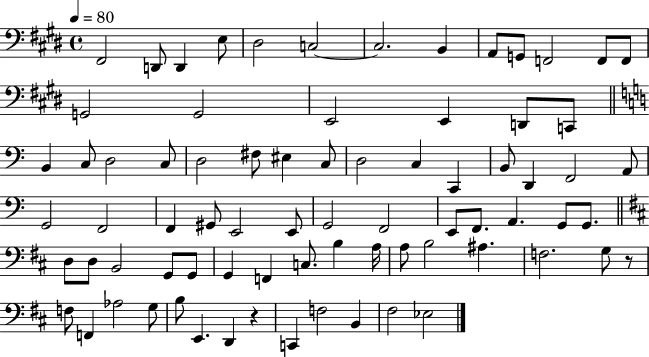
F#2/h D2/e D2/q E3/e D#3/h C3/h C3/h. B2/q A2/e G2/e F2/h F2/e F2/e G2/h G2/h E2/h E2/q D2/e C2/e B2/q C3/e D3/h C3/e D3/h F#3/e E#3/q C3/e D3/h C3/q C2/q B2/e D2/q F2/h A2/e G2/h F2/h F2/q G#2/e E2/h E2/e G2/h F2/h E2/e F2/e. A2/q. G2/e G2/e. D3/e D3/e B2/h G2/e G2/e G2/q F2/q C3/e. B3/q A3/s A3/e B3/h A#3/q. F3/h. G3/e R/e F3/e F2/q Ab3/h G3/e B3/e E2/q. D2/q R/q C2/q F3/h B2/q F#3/h Eb3/h